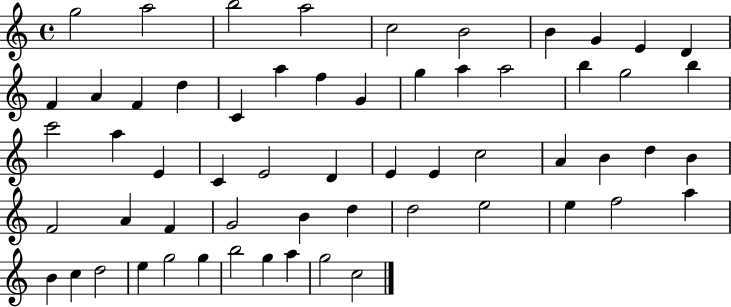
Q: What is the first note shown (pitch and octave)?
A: G5